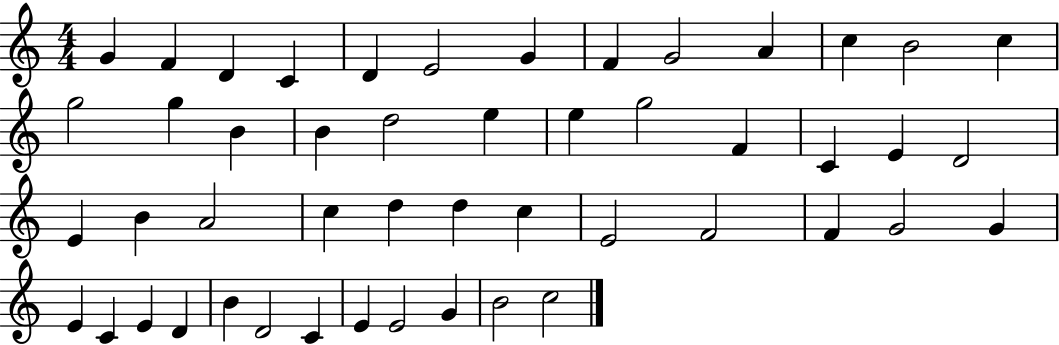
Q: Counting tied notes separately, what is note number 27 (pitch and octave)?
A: B4